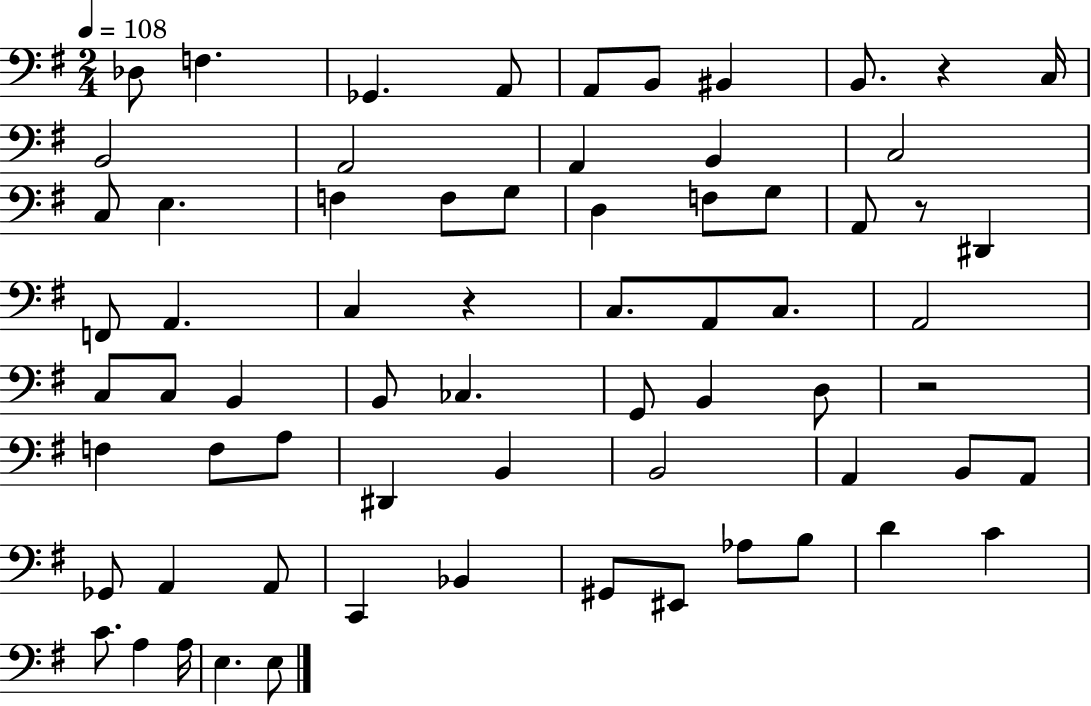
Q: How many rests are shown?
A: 4